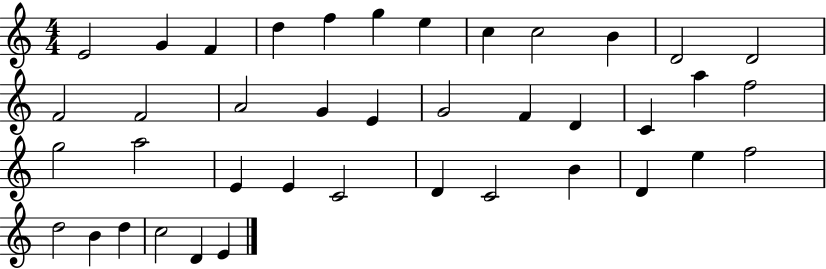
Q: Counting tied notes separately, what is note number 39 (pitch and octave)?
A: D4